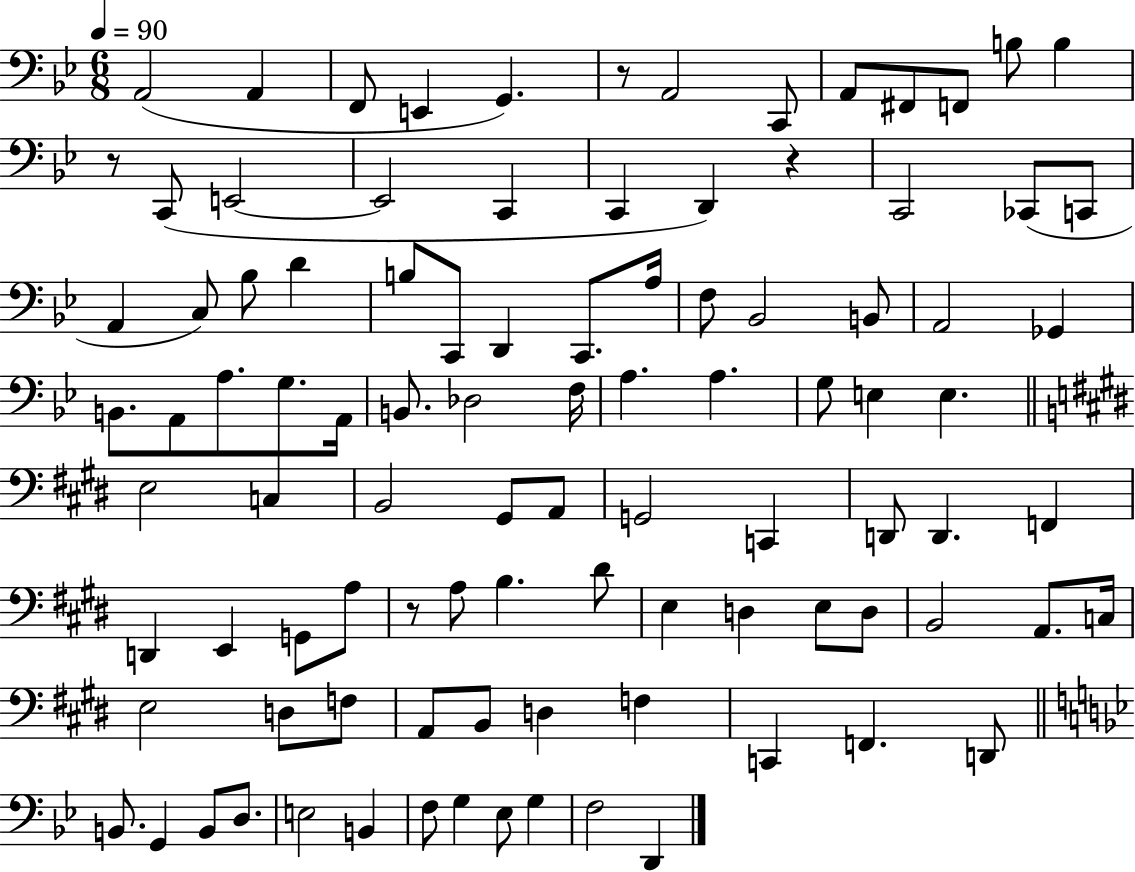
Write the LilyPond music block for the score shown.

{
  \clef bass
  \numericTimeSignature
  \time 6/8
  \key bes \major
  \tempo 4 = 90
  a,2( a,4 | f,8 e,4 g,4.) | r8 a,2 c,8 | a,8 fis,8 f,8 b8 b4 | \break r8 c,8( e,2~ | e,2 c,4 | c,4 d,4) r4 | c,2 ces,8( c,8 | \break a,4 c8) bes8 d'4 | b8 c,8 d,4 c,8. a16 | f8 bes,2 b,8 | a,2 ges,4 | \break b,8. a,8 a8. g8. a,16 | b,8. des2 f16 | a4. a4. | g8 e4 e4. | \break \bar "||" \break \key e \major e2 c4 | b,2 gis,8 a,8 | g,2 c,4 | d,8 d,4. f,4 | \break d,4 e,4 g,8 a8 | r8 a8 b4. dis'8 | e4 d4 e8 d8 | b,2 a,8. c16 | \break e2 d8 f8 | a,8 b,8 d4 f4 | c,4 f,4. d,8 | \bar "||" \break \key bes \major b,8. g,4 b,8 d8. | e2 b,4 | f8 g4 ees8 g4 | f2 d,4 | \break \bar "|."
}